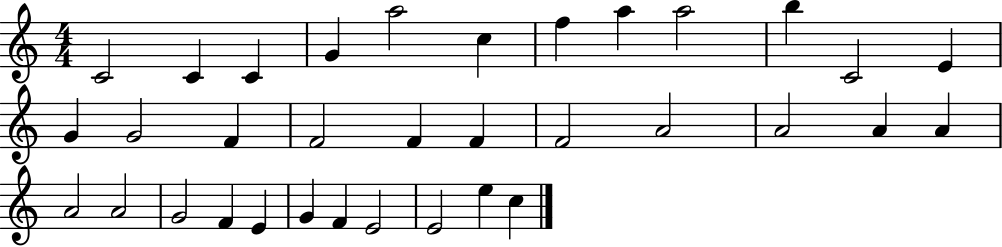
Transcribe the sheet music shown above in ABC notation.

X:1
T:
M:4/4
L:1/8
K:C
C4 C2 C2 | G2 a4 c2 | f2 a2 a4 | b2 C4 E2 |
G2 G4 F2 | F4 F2 F2 | F4 A4 | A4 A2 A2 |
A4 A4 | G4 F2 E2 | G2 F2 E4 | E4 e2 c2 |]